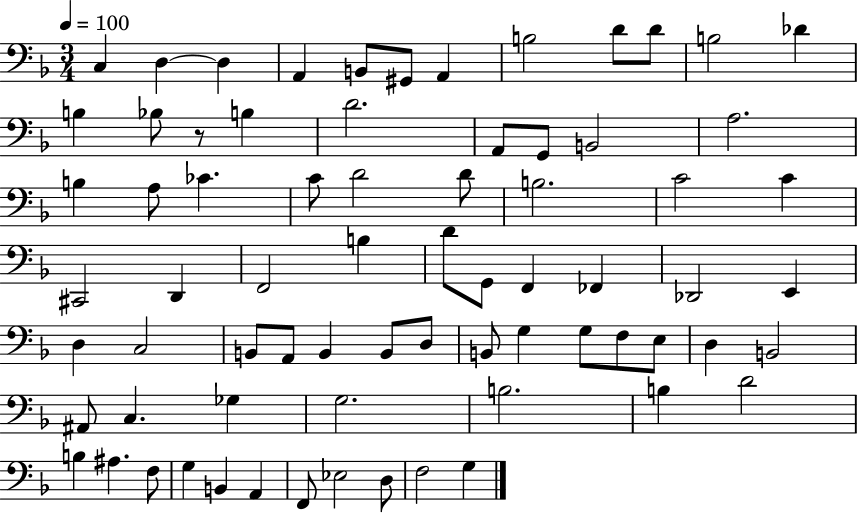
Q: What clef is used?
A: bass